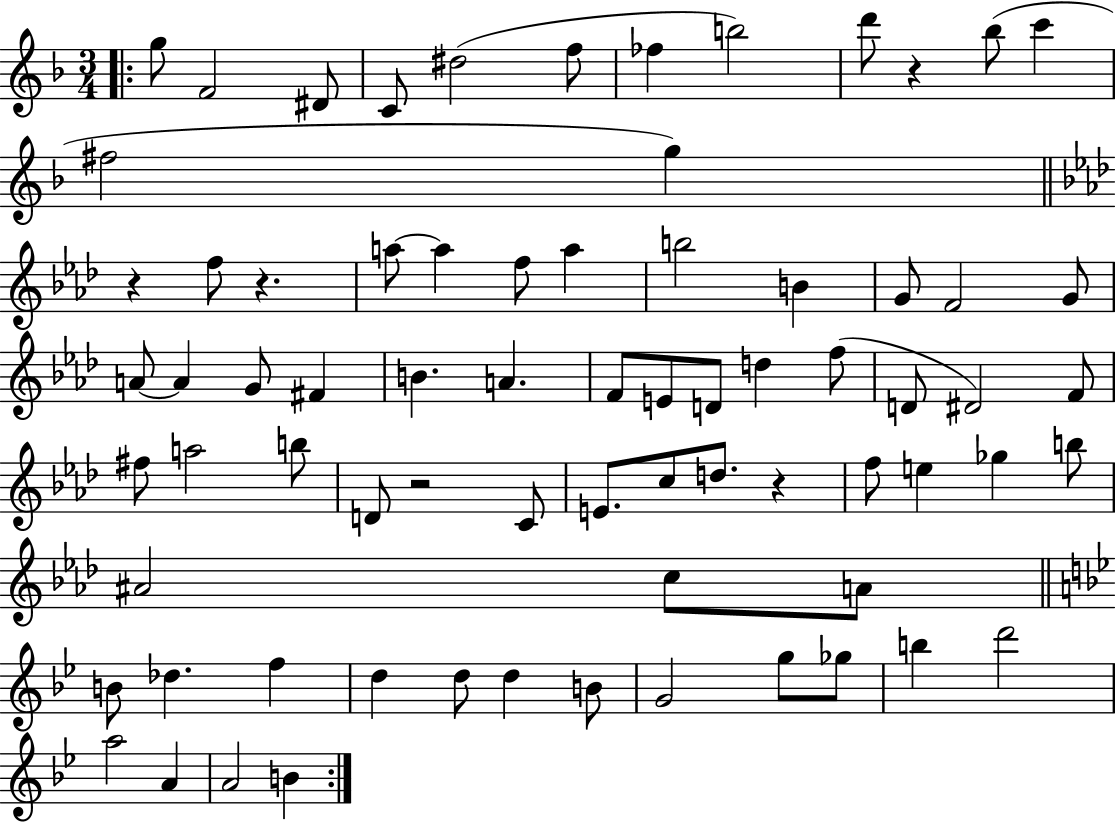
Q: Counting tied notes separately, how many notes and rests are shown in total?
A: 73